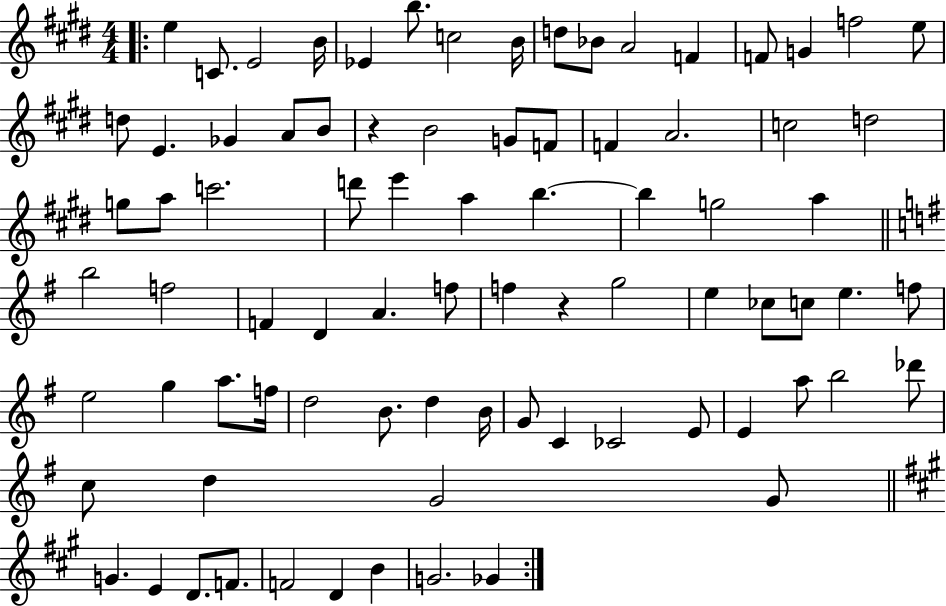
X:1
T:
M:4/4
L:1/8
K:E
|: e2 =C3/2 E4 B/2 | _E2 b3/2 =c4 B/2 | =d _B A4 =F2 | =F =G2 =f4 e |
=d E3 _G2 A B | z2 B4 =G =F | =F2 A6 | =c4 =d4 |
=g a =c'6 | =d' e'2 a2 b3- | b2 =g4 a2 ||
K:G
b4 =f4 | =F2 D2 A3 =f | =f2 z2 g4 | e2 _c =c e3 =f |
e4 g2 a3/2 =f/2 | d4 B3/2 d2 B/2 | G C2 _C4 E | E2 a b4 _d' |
c d2 G4 G ||
K:A
=G3 E2 D3/2 =F3/2 | =F4 D2 B2 | =G6 _G2 :|